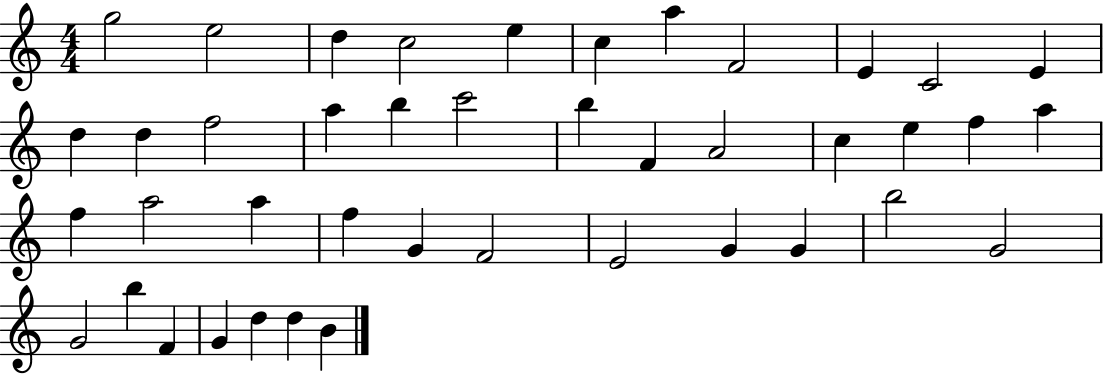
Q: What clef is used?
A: treble